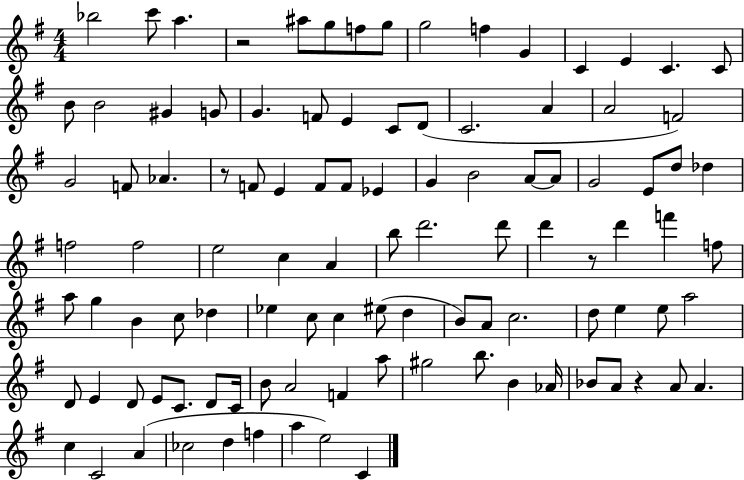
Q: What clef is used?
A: treble